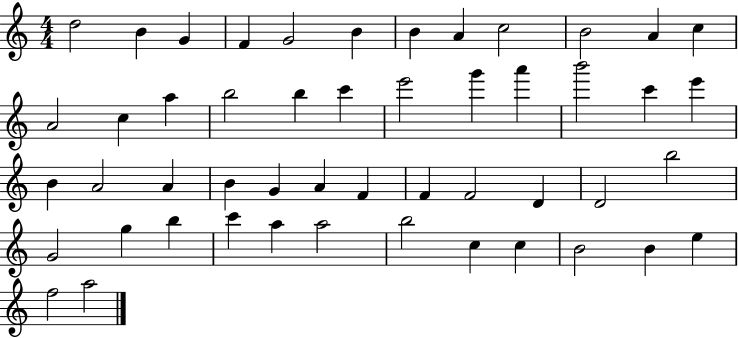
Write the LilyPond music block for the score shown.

{
  \clef treble
  \numericTimeSignature
  \time 4/4
  \key c \major
  d''2 b'4 g'4 | f'4 g'2 b'4 | b'4 a'4 c''2 | b'2 a'4 c''4 | \break a'2 c''4 a''4 | b''2 b''4 c'''4 | e'''2 g'''4 a'''4 | b'''2 c'''4 e'''4 | \break b'4 a'2 a'4 | b'4 g'4 a'4 f'4 | f'4 f'2 d'4 | d'2 b''2 | \break g'2 g''4 b''4 | c'''4 a''4 a''2 | b''2 c''4 c''4 | b'2 b'4 e''4 | \break f''2 a''2 | \bar "|."
}